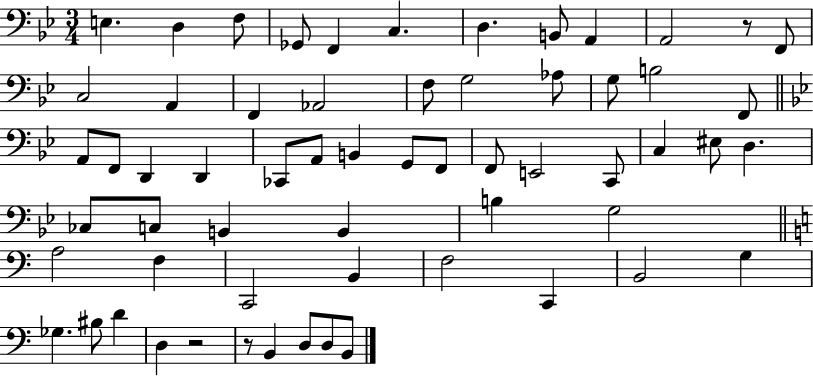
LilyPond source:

{
  \clef bass
  \numericTimeSignature
  \time 3/4
  \key bes \major
  e4. d4 f8 | ges,8 f,4 c4. | d4. b,8 a,4 | a,2 r8 f,8 | \break c2 a,4 | f,4 aes,2 | f8 g2 aes8 | g8 b2 f,8 | \break \bar "||" \break \key bes \major a,8 f,8 d,4 d,4 | ces,8 a,8 b,4 g,8 f,8 | f,8 e,2 c,8 | c4 eis8 d4. | \break ces8 c8 b,4 b,4 | b4 g2 | \bar "||" \break \key c \major a2 f4 | c,2 b,4 | f2 c,4 | b,2 g4 | \break ges4. bis8 d'4 | d4 r2 | r8 b,4 d8 d8 b,8 | \bar "|."
}